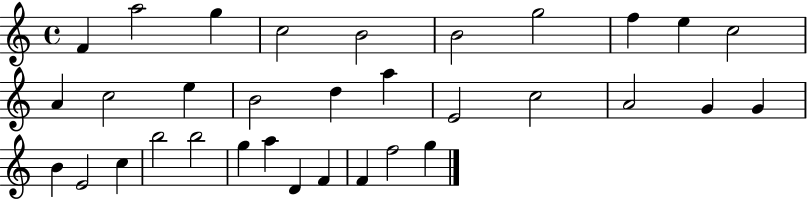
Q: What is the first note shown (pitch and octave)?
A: F4